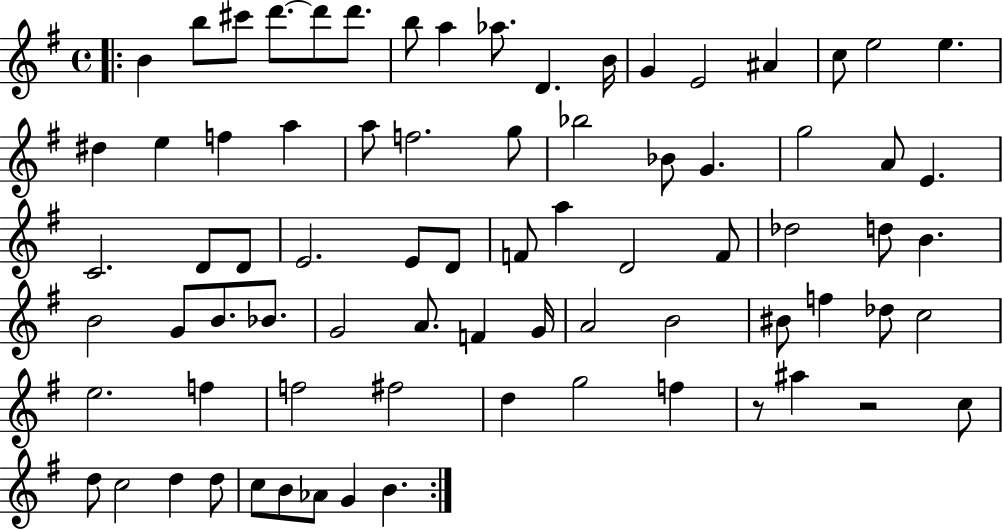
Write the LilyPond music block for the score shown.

{
  \clef treble
  \time 4/4
  \defaultTimeSignature
  \key g \major
  \repeat volta 2 { \bar ".|:" b'4 b''8 cis'''8 d'''8.~ d'''8 d'''8. | b''8 a''4 aes''8. d'4. b'16 | g'4 e'2 ais'4 | c''8 e''2 e''4. | \break dis''4 e''4 f''4 a''4 | a''8 f''2. g''8 | bes''2 bes'8 g'4. | g''2 a'8 e'4. | \break c'2. d'8 d'8 | e'2. e'8 d'8 | f'8 a''4 d'2 f'8 | des''2 d''8 b'4. | \break b'2 g'8 b'8. bes'8. | g'2 a'8. f'4 g'16 | a'2 b'2 | bis'8 f''4 des''8 c''2 | \break e''2. f''4 | f''2 fis''2 | d''4 g''2 f''4 | r8 ais''4 r2 c''8 | \break d''8 c''2 d''4 d''8 | c''8 b'8 aes'8 g'4 b'4. | }
}